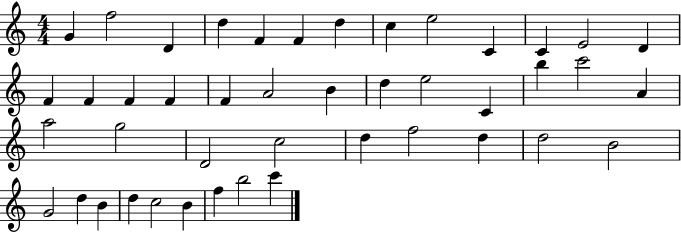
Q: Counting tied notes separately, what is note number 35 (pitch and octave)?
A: B4